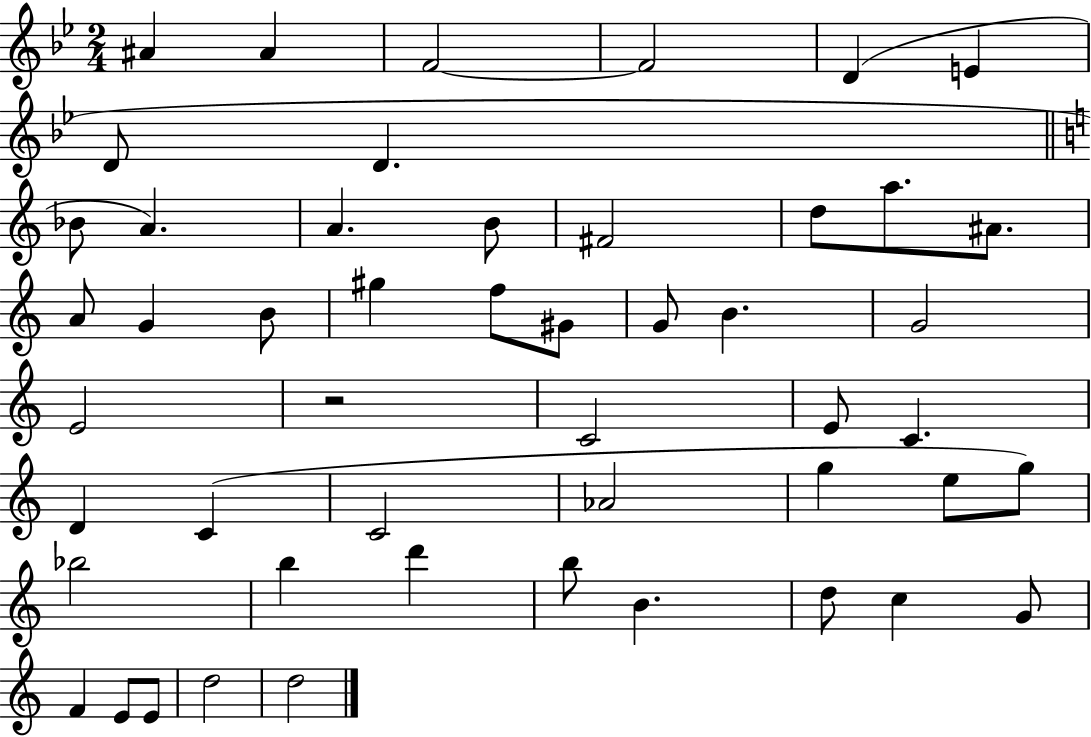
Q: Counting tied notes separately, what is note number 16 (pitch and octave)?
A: A#4